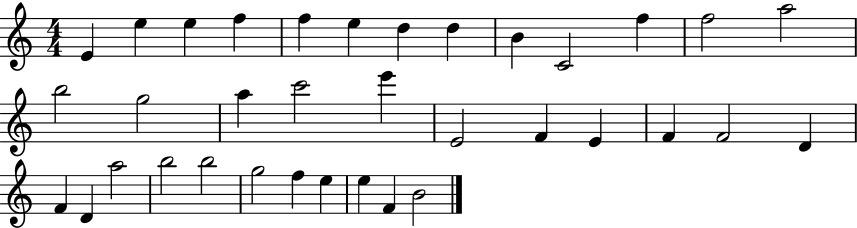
{
  \clef treble
  \numericTimeSignature
  \time 4/4
  \key c \major
  e'4 e''4 e''4 f''4 | f''4 e''4 d''4 d''4 | b'4 c'2 f''4 | f''2 a''2 | \break b''2 g''2 | a''4 c'''2 e'''4 | e'2 f'4 e'4 | f'4 f'2 d'4 | \break f'4 d'4 a''2 | b''2 b''2 | g''2 f''4 e''4 | e''4 f'4 b'2 | \break \bar "|."
}